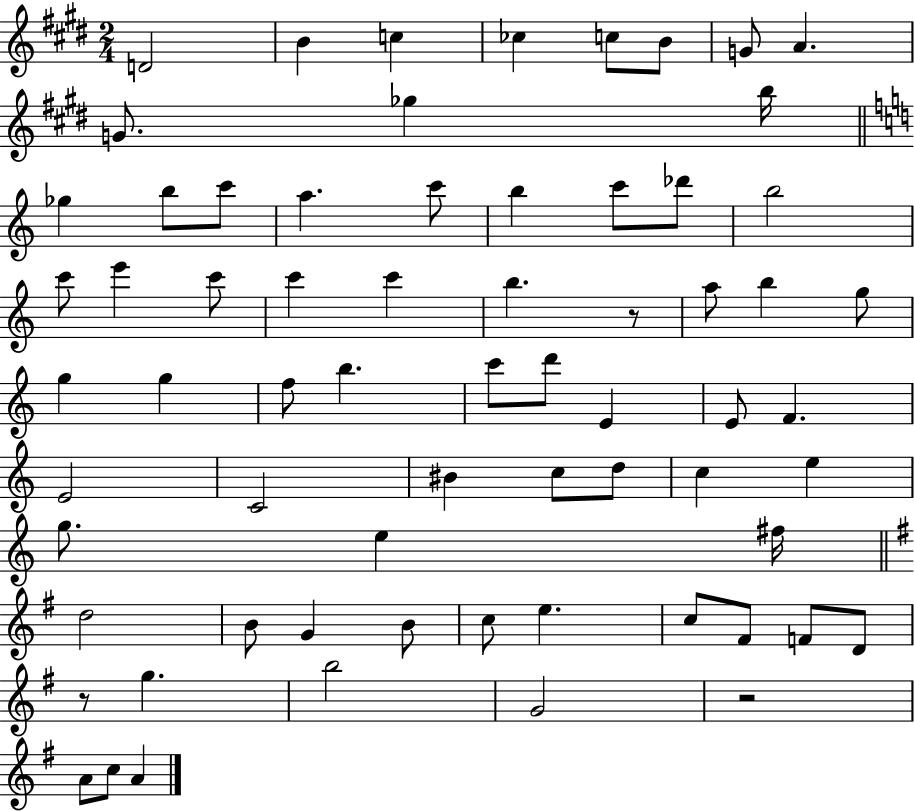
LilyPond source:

{
  \clef treble
  \numericTimeSignature
  \time 2/4
  \key e \major
  d'2 | b'4 c''4 | ces''4 c''8 b'8 | g'8 a'4. | \break g'8. ges''4 b''16 | \bar "||" \break \key a \minor ges''4 b''8 c'''8 | a''4. c'''8 | b''4 c'''8 des'''8 | b''2 | \break c'''8 e'''4 c'''8 | c'''4 c'''4 | b''4. r8 | a''8 b''4 g''8 | \break g''4 g''4 | f''8 b''4. | c'''8 d'''8 e'4 | e'8 f'4. | \break e'2 | c'2 | bis'4 c''8 d''8 | c''4 e''4 | \break g''8. e''4 fis''16 | \bar "||" \break \key g \major d''2 | b'8 g'4 b'8 | c''8 e''4. | c''8 fis'8 f'8 d'8 | \break r8 g''4. | b''2 | g'2 | r2 | \break a'8 c''8 a'4 | \bar "|."
}